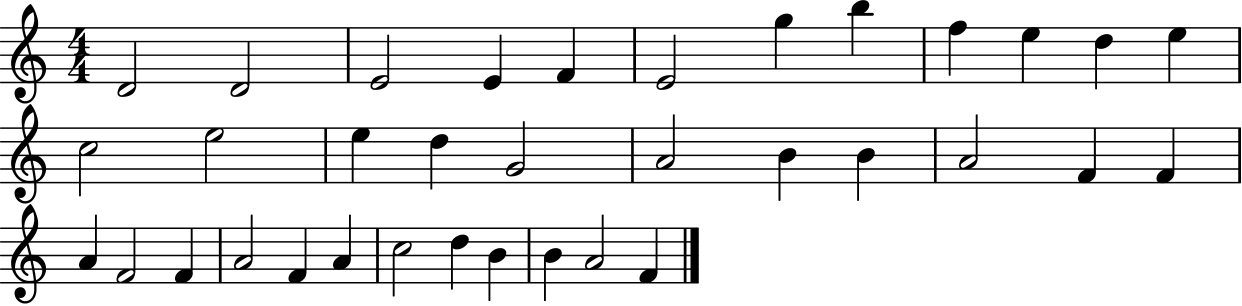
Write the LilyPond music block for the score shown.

{
  \clef treble
  \numericTimeSignature
  \time 4/4
  \key c \major
  d'2 d'2 | e'2 e'4 f'4 | e'2 g''4 b''4 | f''4 e''4 d''4 e''4 | \break c''2 e''2 | e''4 d''4 g'2 | a'2 b'4 b'4 | a'2 f'4 f'4 | \break a'4 f'2 f'4 | a'2 f'4 a'4 | c''2 d''4 b'4 | b'4 a'2 f'4 | \break \bar "|."
}